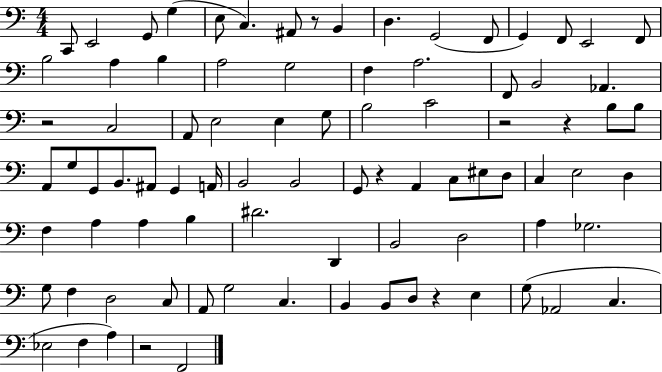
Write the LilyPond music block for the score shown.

{
  \clef bass
  \numericTimeSignature
  \time 4/4
  \key c \major
  c,8 e,2 g,8 g4( | e8 c4.) ais,8 r8 b,4 | d4. g,2( f,8 | g,4) f,8 e,2 f,8 | \break b2 a4 b4 | a2 g2 | f4 a2. | f,8 b,2 aes,4. | \break r2 c2 | a,8 e2 e4 g8 | b2 c'2 | r2 r4 b8 b8 | \break a,8 g8 g,8 b,8. ais,8 g,4 a,16 | b,2 b,2 | g,8 r4 a,4 c8 eis8 d8 | c4 e2 d4 | \break f4 a4 a4 b4 | dis'2. d,4 | b,2 d2 | a4 ges2. | \break g8 f4 d2 c8 | a,8 g2 c4. | b,4 b,8 d8 r4 e4 | g8( aes,2 c4. | \break ees2 f4 a4) | r2 f,2 | \bar "|."
}